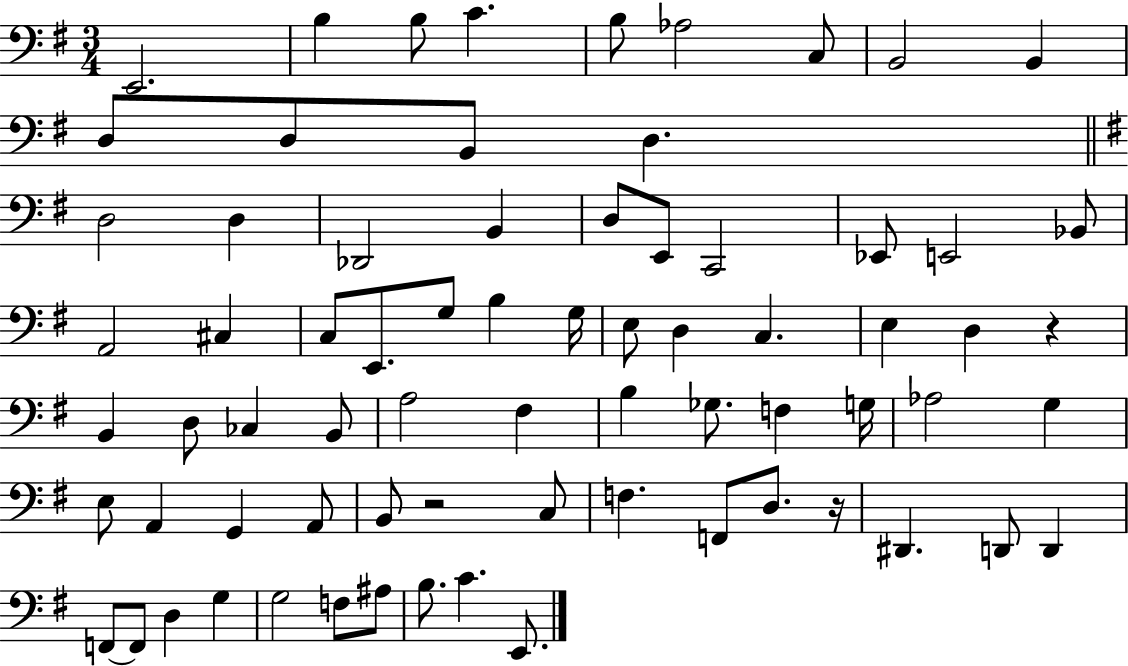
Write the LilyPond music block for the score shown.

{
  \clef bass
  \numericTimeSignature
  \time 3/4
  \key g \major
  e,2. | b4 b8 c'4. | b8 aes2 c8 | b,2 b,4 | \break d8 d8 b,8 d4. | \bar "||" \break \key g \major d2 d4 | des,2 b,4 | d8 e,8 c,2 | ees,8 e,2 bes,8 | \break a,2 cis4 | c8 e,8. g8 b4 g16 | e8 d4 c4. | e4 d4 r4 | \break b,4 d8 ces4 b,8 | a2 fis4 | b4 ges8. f4 g16 | aes2 g4 | \break e8 a,4 g,4 a,8 | b,8 r2 c8 | f4. f,8 d8. r16 | dis,4. d,8 d,4 | \break f,8~ f,8 d4 g4 | g2 f8 ais8 | b8. c'4. e,8. | \bar "|."
}